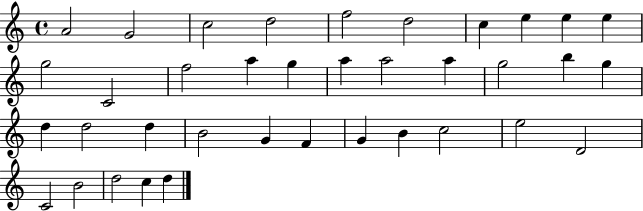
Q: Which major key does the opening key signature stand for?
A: C major